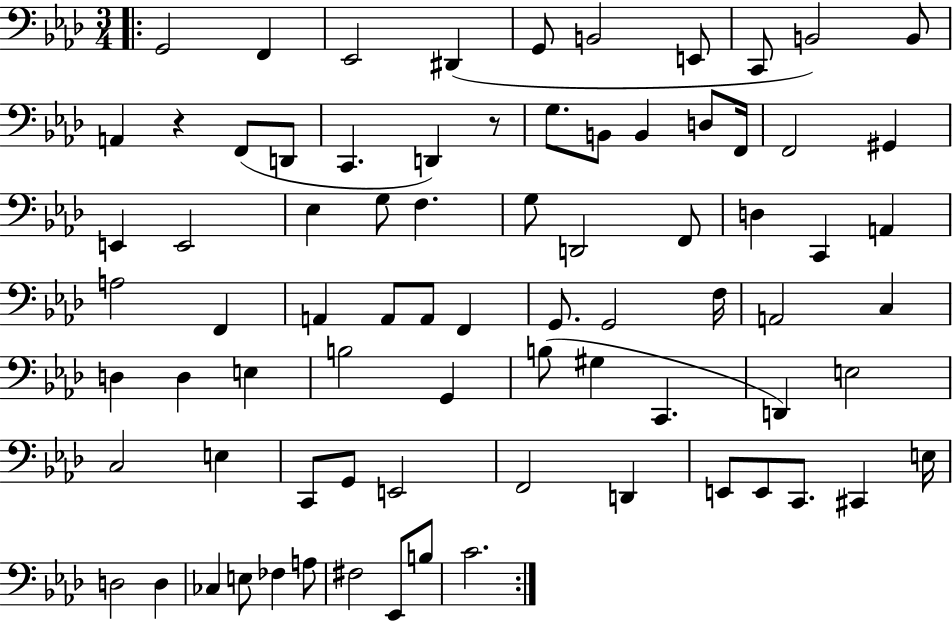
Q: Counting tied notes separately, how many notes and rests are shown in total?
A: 78